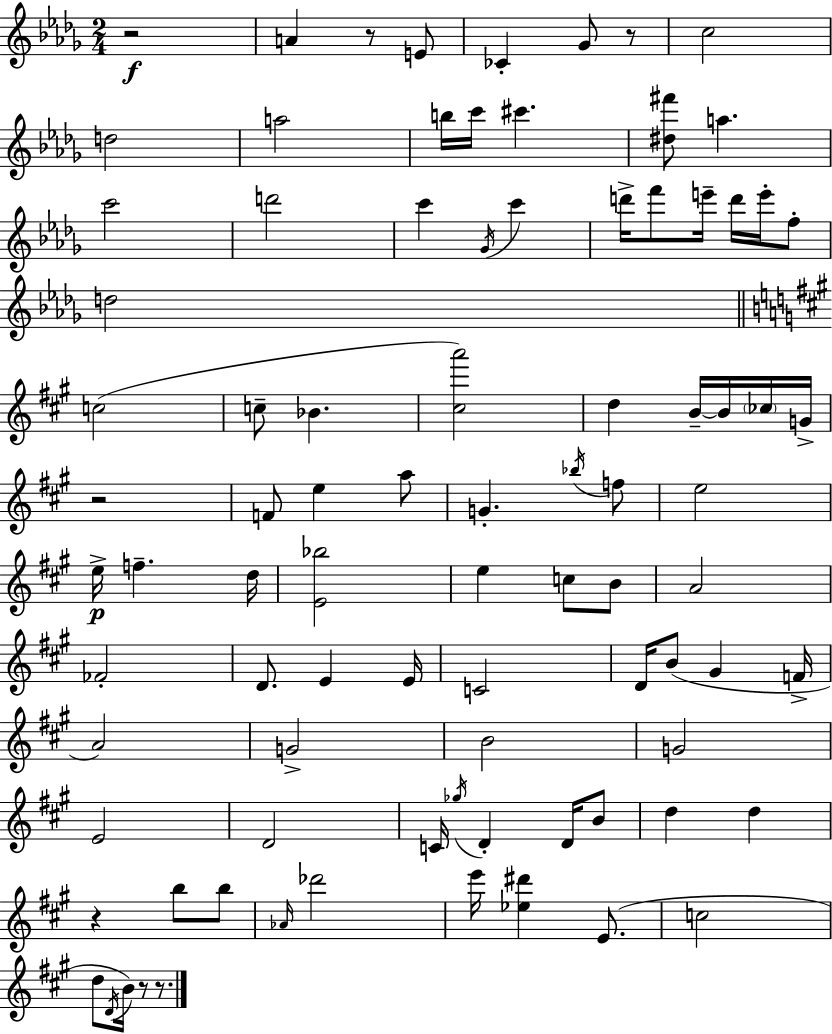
{
  \clef treble
  \numericTimeSignature
  \time 2/4
  \key bes \minor
  r2\f | a'4 r8 e'8 | ces'4-. ges'8 r8 | c''2 | \break d''2 | a''2 | b''16 c'''16 cis'''4. | <dis'' fis'''>8 a''4. | \break c'''2 | d'''2 | c'''4 \acciaccatura { ges'16 } c'''4 | d'''16-> f'''8 e'''16-- d'''16 e'''16-. f''8-. | \break d''2 | \bar "||" \break \key a \major c''2( | c''8-- bes'4. | <cis'' a'''>2) | d''4 b'16--~ b'16 \parenthesize ces''16 g'16-> | \break r2 | f'8 e''4 a''8 | g'4.-. \acciaccatura { bes''16 } f''8 | e''2 | \break e''16->\p f''4.-- d''16 | <e' bes''>2 | e''4 c''8 b'8 | a'2 | \break fes'2-. | d'8. e'4 e'16 | c'2 | d'16 b'8( gis'4 f'16-> | \break a'2) | g'2-> | b'2 | g'2 | \break e'2 | d'2 | c'16 \acciaccatura { ges''16 } d'4-. d'16 b'8 | d''4 d''4 | \break r4 b''8 b''8 | \grace { aes'16 } des'''2 | e'''16 <ees'' dis'''>4 e'8.( | c''2 | \break d''8 \acciaccatura { d'16 } b'16) r8 r8. | \bar "|."
}